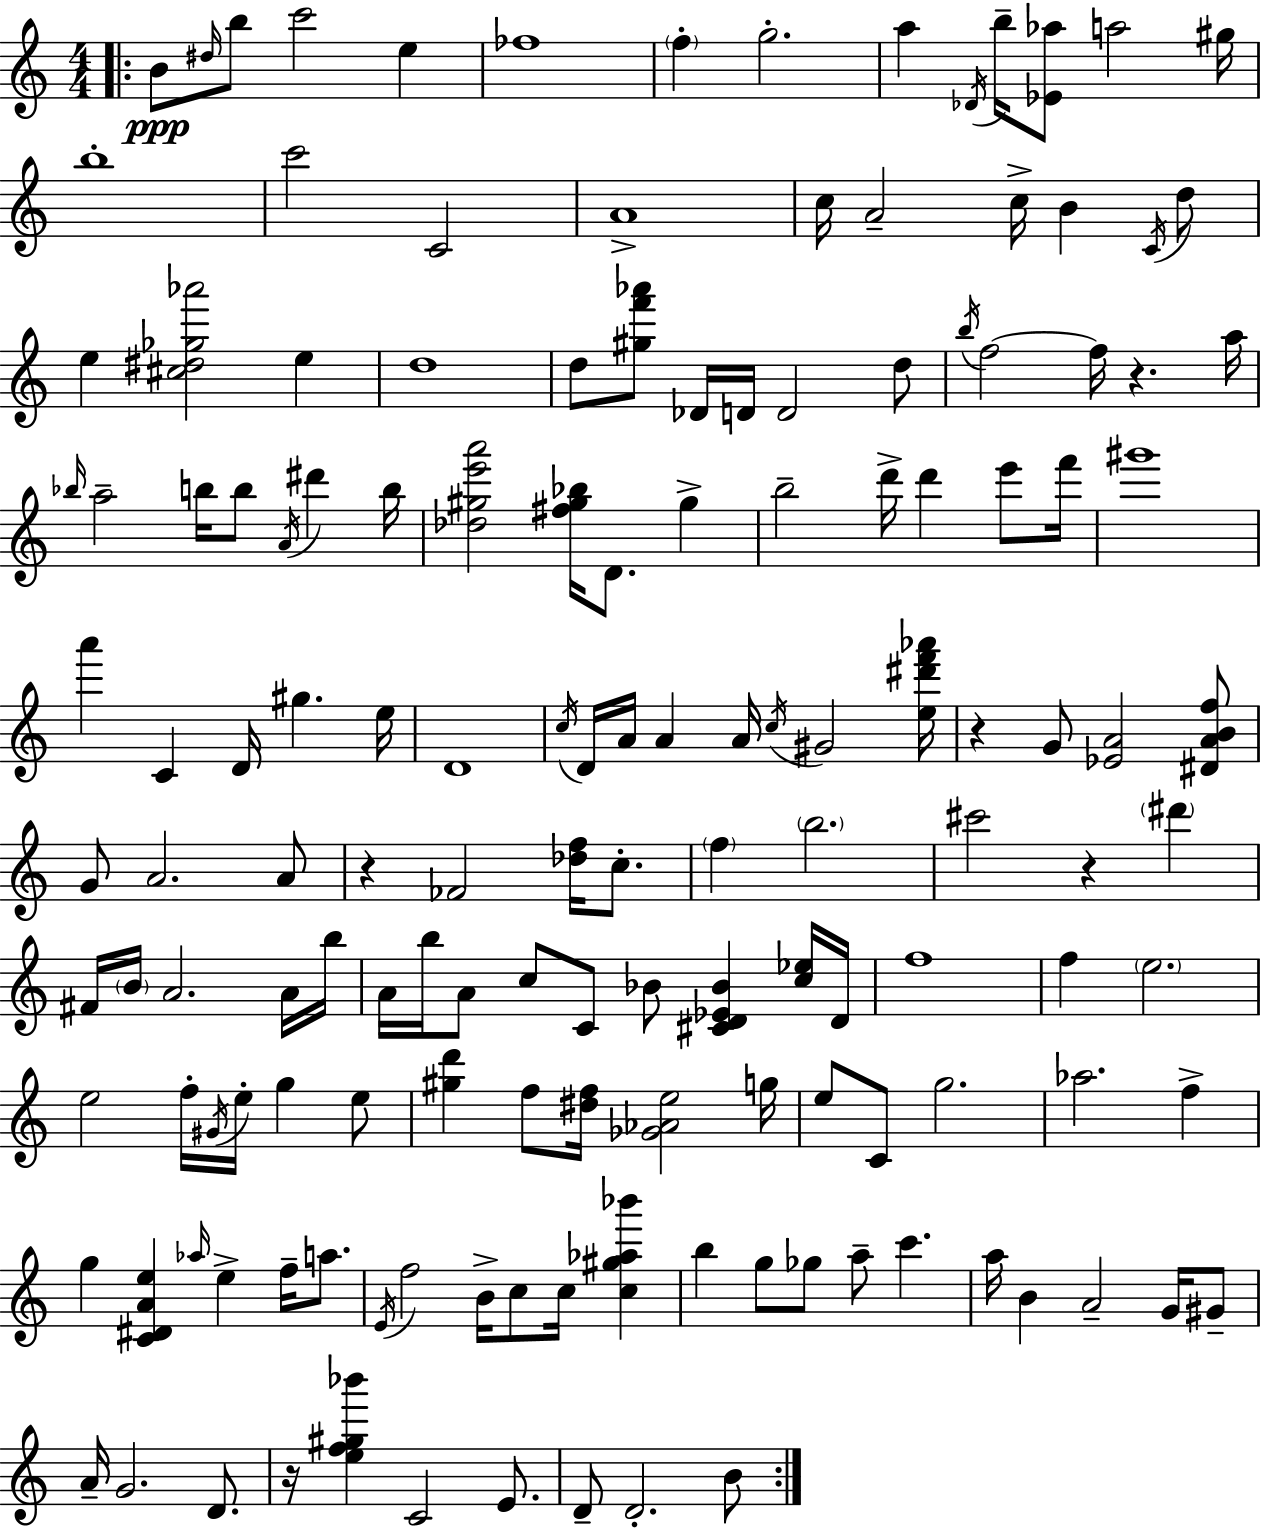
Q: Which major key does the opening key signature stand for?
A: C major